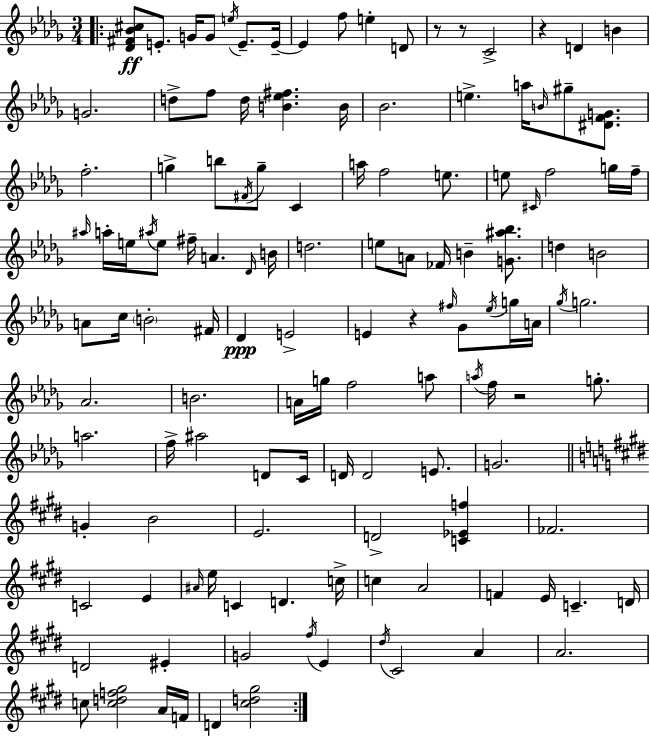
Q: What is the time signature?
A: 3/4